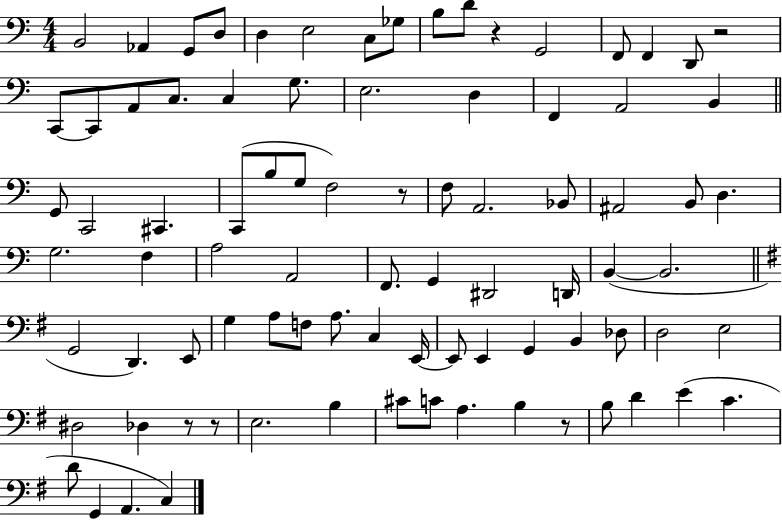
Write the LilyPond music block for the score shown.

{
  \clef bass
  \numericTimeSignature
  \time 4/4
  \key c \major
  b,2 aes,4 g,8 d8 | d4 e2 c8 ges8 | b8 d'8 r4 g,2 | f,8 f,4 d,8 r2 | \break c,8~ c,8 a,8 c8. c4 g8. | e2. d4 | f,4 a,2 b,4 | \bar "||" \break \key c \major g,8 c,2 cis,4. | c,8( b8 g8 f2) r8 | f8 a,2. bes,8 | ais,2 b,8 d4. | \break g2. f4 | a2 a,2 | f,8. g,4 dis,2 d,16 | b,4~( b,2. | \break \bar "||" \break \key g \major g,2 d,4.) e,8 | g4 a8 f8 a8. c4 e,16~ | e,8 e,4 g,4 b,4 des8 | d2 e2 | \break dis2 des4 r8 r8 | e2. b4 | cis'8 c'8 a4. b4 r8 | b8 d'4 e'4( c'4. | \break d'8 g,4 a,4. c4) | \bar "|."
}